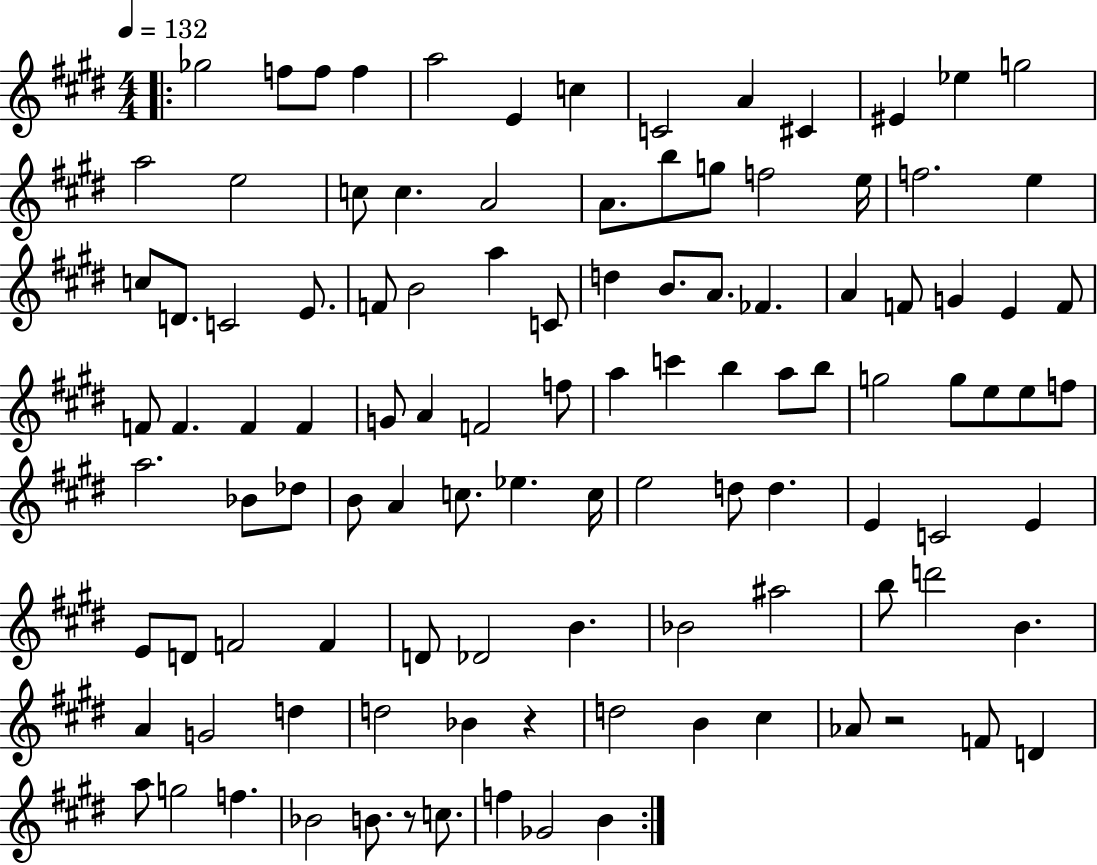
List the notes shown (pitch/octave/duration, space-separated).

Gb5/h F5/e F5/e F5/q A5/h E4/q C5/q C4/h A4/q C#4/q E#4/q Eb5/q G5/h A5/h E5/h C5/e C5/q. A4/h A4/e. B5/e G5/e F5/h E5/s F5/h. E5/q C5/e D4/e. C4/h E4/e. F4/e B4/h A5/q C4/e D5/q B4/e. A4/e. Fb4/q. A4/q F4/e G4/q E4/q F4/e F4/e F4/q. F4/q F4/q G4/e A4/q F4/h F5/e A5/q C6/q B5/q A5/e B5/e G5/h G5/e E5/e E5/e F5/e A5/h. Bb4/e Db5/e B4/e A4/q C5/e. Eb5/q. C5/s E5/h D5/e D5/q. E4/q C4/h E4/q E4/e D4/e F4/h F4/q D4/e Db4/h B4/q. Bb4/h A#5/h B5/e D6/h B4/q. A4/q G4/h D5/q D5/h Bb4/q R/q D5/h B4/q C#5/q Ab4/e R/h F4/e D4/q A5/e G5/h F5/q. Bb4/h B4/e. R/e C5/e. F5/q Gb4/h B4/q